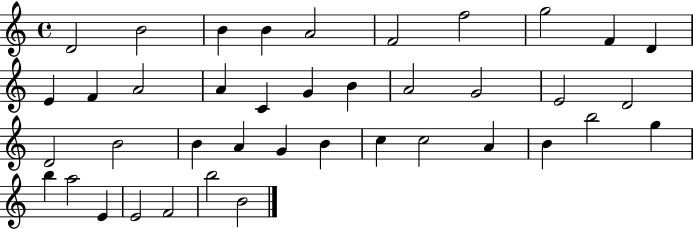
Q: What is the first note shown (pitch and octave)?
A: D4